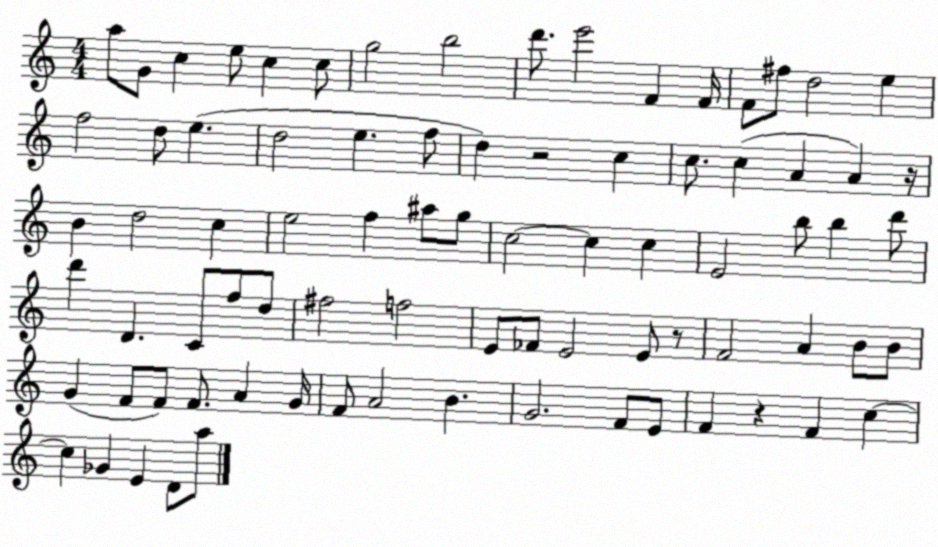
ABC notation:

X:1
T:
M:4/4
L:1/8
K:C
a G c2 e c2 c | g4 b4 | d'3/2 e'4 F2 F/2 | F ^f d4 e2 |
f4 d (e3 | d4 e3 f | d2) z4 c2 | c3/2 (c2 A2 A2) z/2 |
B2 d4 c2 | e4 f2 ^a g | c4- c2 c2 | E4 b b2 d' |
d'2 D3 C f d | ^f4 =f4 | E _F E4 E z | F4 A2 B B |
(G2 F F) F3/2 A2 G/2 | F A4 B3 | G6 F E | F2 z2 F2 c2- |
c2 _G2 E2 D a |]